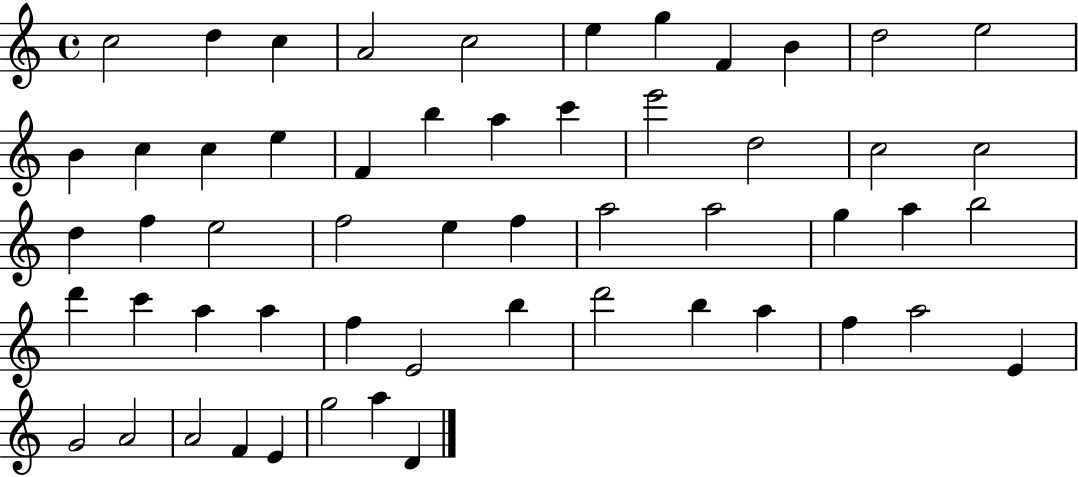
{
  \clef treble
  \time 4/4
  \defaultTimeSignature
  \key c \major
  c''2 d''4 c''4 | a'2 c''2 | e''4 g''4 f'4 b'4 | d''2 e''2 | \break b'4 c''4 c''4 e''4 | f'4 b''4 a''4 c'''4 | e'''2 d''2 | c''2 c''2 | \break d''4 f''4 e''2 | f''2 e''4 f''4 | a''2 a''2 | g''4 a''4 b''2 | \break d'''4 c'''4 a''4 a''4 | f''4 e'2 b''4 | d'''2 b''4 a''4 | f''4 a''2 e'4 | \break g'2 a'2 | a'2 f'4 e'4 | g''2 a''4 d'4 | \bar "|."
}